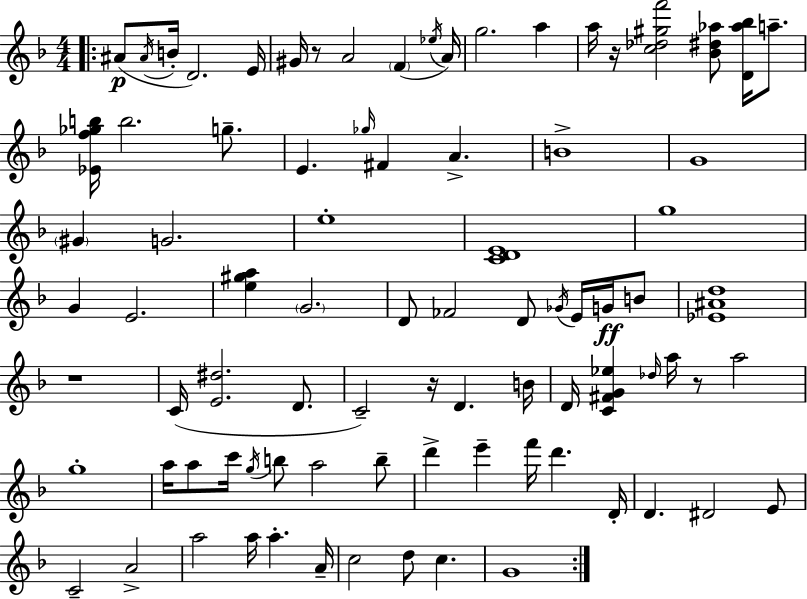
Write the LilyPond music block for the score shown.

{
  \clef treble
  \numericTimeSignature
  \time 4/4
  \key f \major
  \repeat volta 2 { \bar ".|:" ais'8(\p \acciaccatura { ais'16 } b'16-. d'2.) e'16 | gis'16 r8 a'2 \parenthesize f'4( \acciaccatura { ees''16 } a'16) | g''2. a''4 | a''16 r16 <c'' des'' gis'' f'''>2 <bes' dis'' aes''>8 <d' aes'' bes''>16 a''8.-- | \break <ees' f'' ges'' b''>16 b''2. g''8.-- | e'4. \grace { ges''16 } fis'4 a'4.-> | b'1-> | g'1 | \break \parenthesize gis'4 g'2. | e''1-. | <c' d' e'>1 | g''1 | \break g'4 e'2. | <e'' gis'' a''>4 \parenthesize g'2. | d'8 fes'2 d'8 \acciaccatura { ges'16 } e'16 g'16\ff b'8 | <ees' ais' d''>1 | \break r1 | c'16( <e' dis''>2. d'8. | c'2--) r16 d'4. b'16 | d'16 <c' fis' g' ees''>4 \grace { des''16 } a''16 r8 a''2 | \break g''1-. | a''16 a''8 c'''16 \acciaccatura { g''16 } b''8 a''2 b''8-- | d'''4-> e'''4-- f'''16 d'''4. d'16-. | d'4. dis'2 e'8 | \break c'2-- a'2-> | a''2 a''16 a''4.-. a'16-- | c''2 d''8 c''4. | g'1 | \break }
}